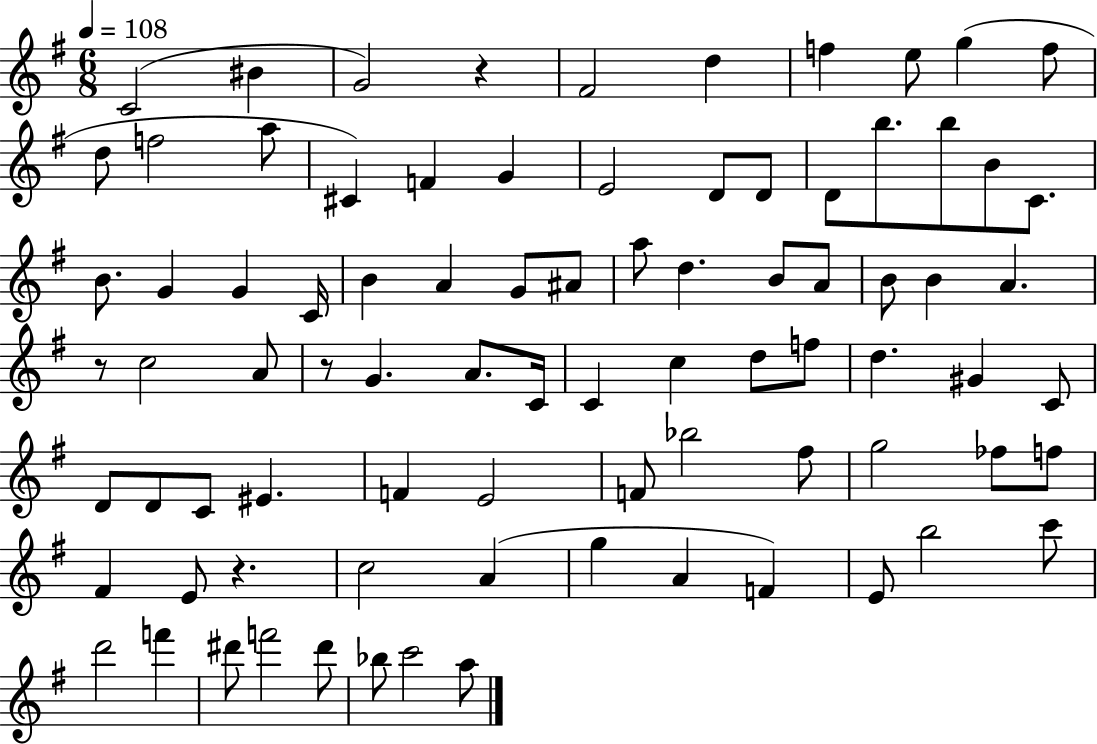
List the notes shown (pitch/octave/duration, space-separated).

C4/h B#4/q G4/h R/q F#4/h D5/q F5/q E5/e G5/q F5/e D5/e F5/h A5/e C#4/q F4/q G4/q E4/h D4/e D4/e D4/e B5/e. B5/e B4/e C4/e. B4/e. G4/q G4/q C4/s B4/q A4/q G4/e A#4/e A5/e D5/q. B4/e A4/e B4/e B4/q A4/q. R/e C5/h A4/e R/e G4/q. A4/e. C4/s C4/q C5/q D5/e F5/e D5/q. G#4/q C4/e D4/e D4/e C4/e E#4/q. F4/q E4/h F4/e Bb5/h F#5/e G5/h Fb5/e F5/e F#4/q E4/e R/q. C5/h A4/q G5/q A4/q F4/q E4/e B5/h C6/e D6/h F6/q D#6/e F6/h D#6/e Bb5/e C6/h A5/e